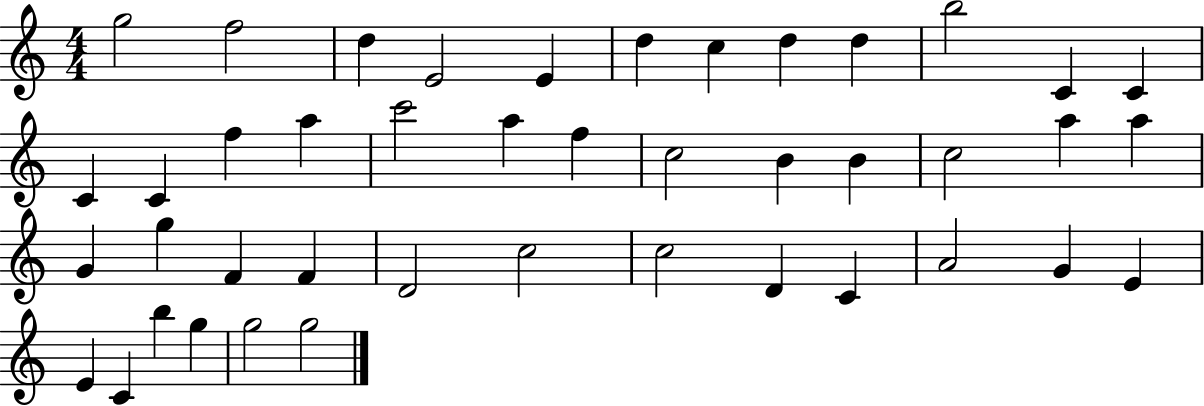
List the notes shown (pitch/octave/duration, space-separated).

G5/h F5/h D5/q E4/h E4/q D5/q C5/q D5/q D5/q B5/h C4/q C4/q C4/q C4/q F5/q A5/q C6/h A5/q F5/q C5/h B4/q B4/q C5/h A5/q A5/q G4/q G5/q F4/q F4/q D4/h C5/h C5/h D4/q C4/q A4/h G4/q E4/q E4/q C4/q B5/q G5/q G5/h G5/h